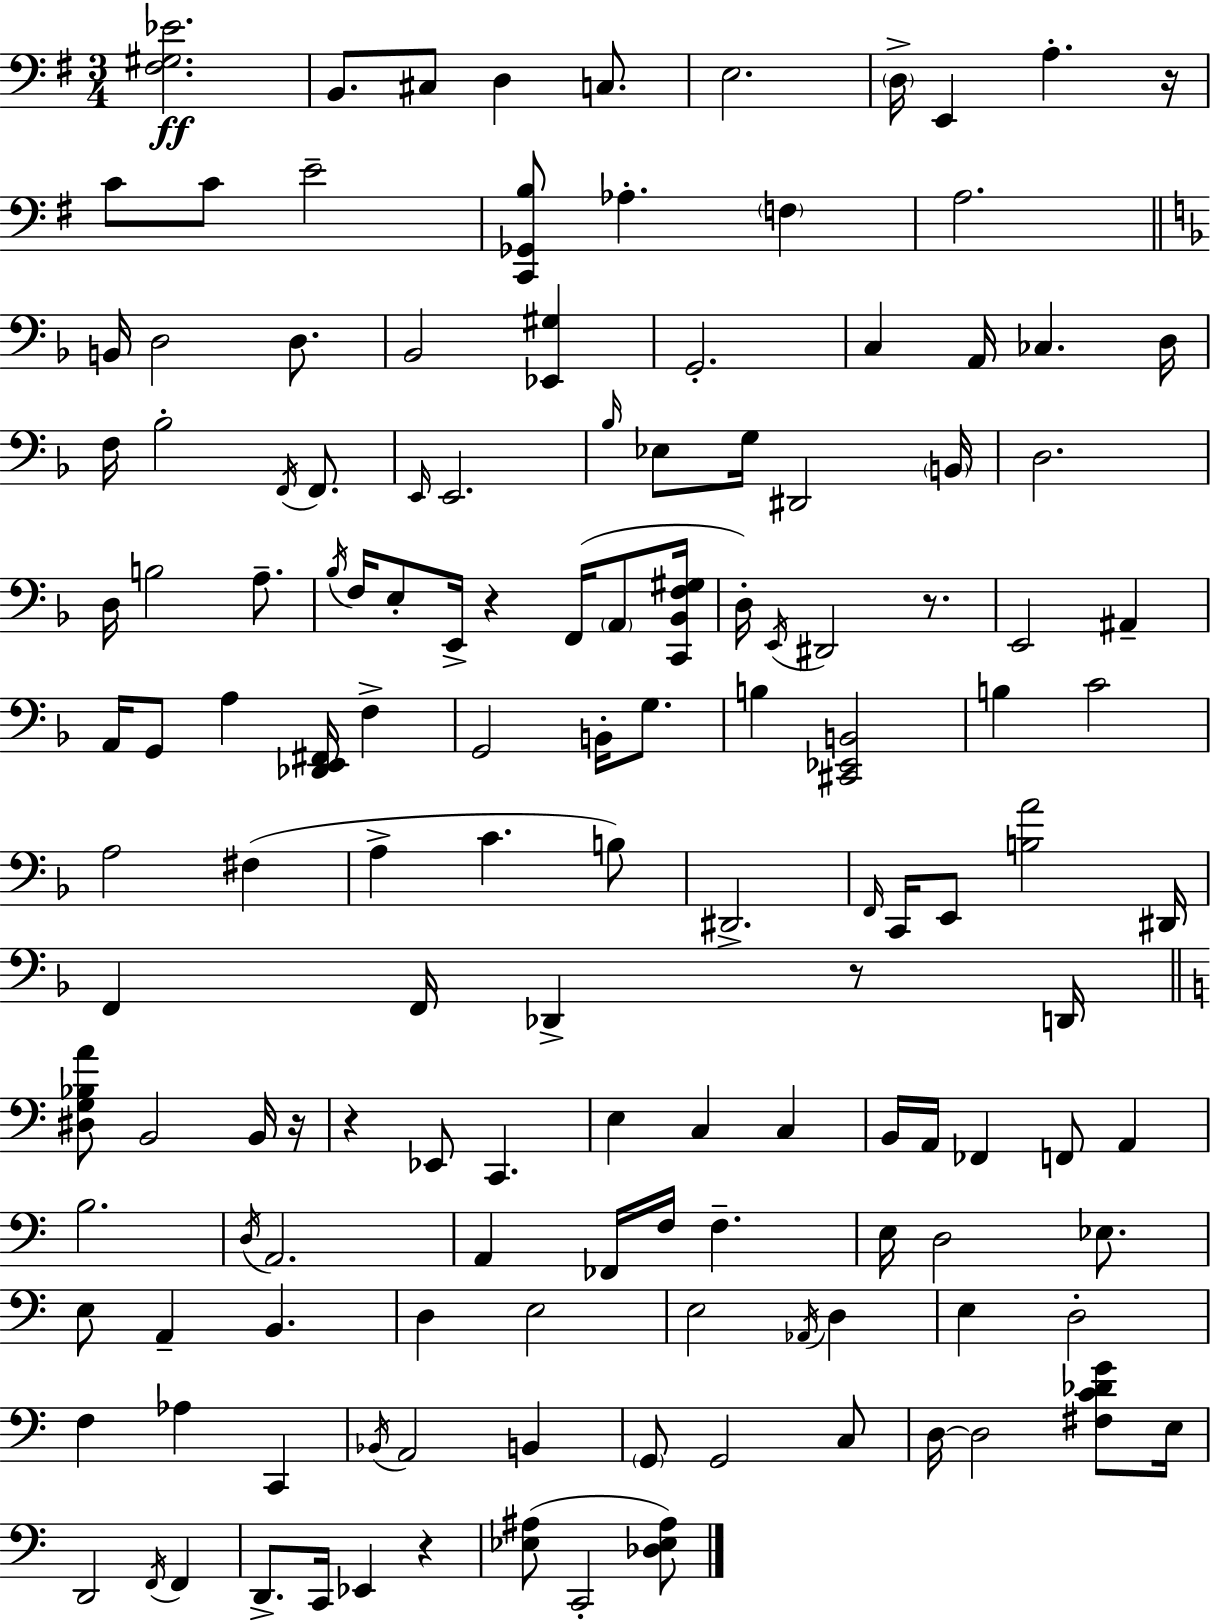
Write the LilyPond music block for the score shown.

{
  \clef bass
  \numericTimeSignature
  \time 3/4
  \key g \major
  <fis gis ees'>2.\ff | b,8. cis8 d4 c8. | e2. | \parenthesize d16-> e,4 a4.-. r16 | \break c'8 c'8 e'2-- | <c, ges, b>8 aes4.-. \parenthesize f4 | a2. | \bar "||" \break \key f \major b,16 d2 d8. | bes,2 <ees, gis>4 | g,2.-. | c4 a,16 ces4. d16 | \break f16 bes2-. \acciaccatura { f,16 } f,8. | \grace { e,16 } e,2. | \grace { bes16 } ees8 g16 dis,2 \parenthesize b,16 | d2. | \break d16 b2 a8.-- | \acciaccatura { bes16 } f16 e8-. e,16-> r4 f,16( \parenthesize a,8 <c, bes, f gis>16 | d16-.) \acciaccatura { e,16 } dis,2 r8. | e,2 ais,4-- | \break a,16 g,8 a4 <des, e, fis,>16 f4-> | g,2 b,16-. g8. | b4 <cis, ees, b,>2 | b4 c'2 | \break a2 fis4( | a4-> c'4. b8) | dis,2.-> | \grace { f,16 } c,16 e,8 <b a'>2 dis,16 | \break f,4 f,16 des,4-> r8 d,16 | \bar "||" \break \key c \major <dis g bes a'>8 b,2 b,16 r16 | r4 ees,8 c,4. | e4 c4 c4 | b,16 a,16 fes,4 f,8 a,4 | \break b2. | \acciaccatura { d16 } a,2. | a,4 fes,16 f16 f4.-- | e16 d2 ees8. | \break e8 a,4-- b,4. | d4 e2 | e2 \acciaccatura { aes,16 } d4 | e4 d2-. | \break f4 aes4 c,4 | \acciaccatura { bes,16 } a,2 b,4 | \parenthesize g,8 g,2 c8 | d16~ d2 <fis c' des' g'>8 e16 | \break d,2 \acciaccatura { f,16 } f,4 | d,8.-> c,16 ees,4 r4 | <ees ais>8( c,2-. <des ees ais>8) | \bar "|."
}